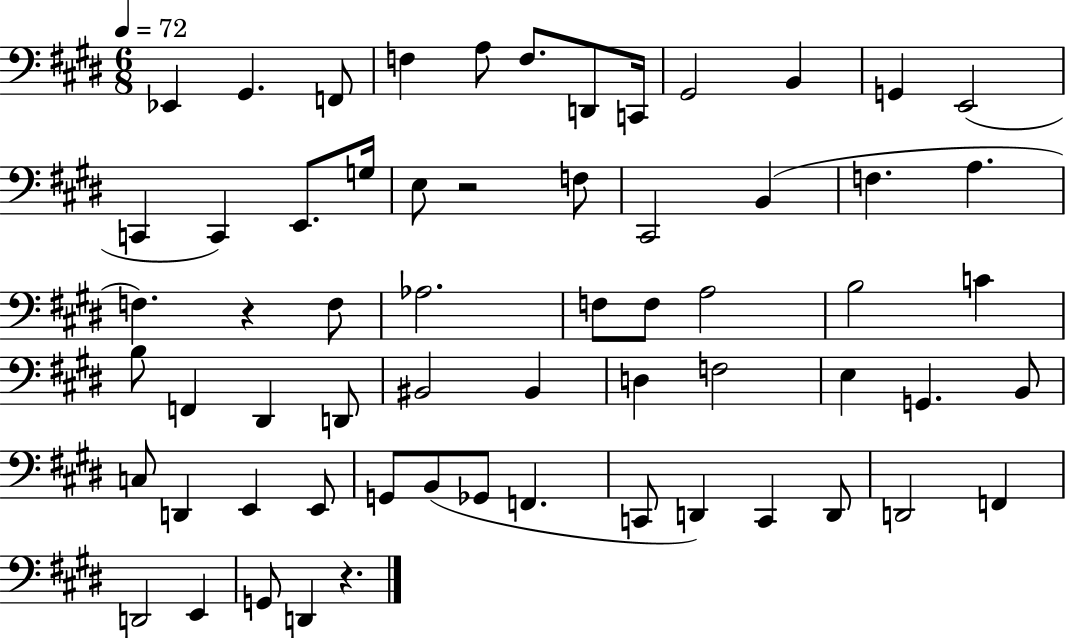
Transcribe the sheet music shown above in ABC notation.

X:1
T:
M:6/8
L:1/8
Q:1/4=72
K:E clef=bass
_E,,2 G,,3 =F,, | =F,2 A, =F,3/2 =D,, =C,,/2 | G,,4 B,,2 | =G,,2 (E,,4 |
=C,,2 =C,,2) E,,3/2 =G,/2 | E, z4 =F, | C,,4 (B,,2 | =F,3 A,3 |
=F,3) z2 =F, | _A,6 | =F, =F, A,4 | B,4 =C2 |
B, =F,,2 D,,2 =D,, | ^B,,4 ^B,,2 | =D,2 =F,4 | E,2 =G,,3 B,, |
=C, =D,,2 E,,2 E,, | =G,, (B,, _G,, =F,,3 | =C,, =D,,2) =C,,2 =D,, | =D,,4 =F,,2 |
=D,,4 E,,2 | =G,, =D,,2 z3 |]